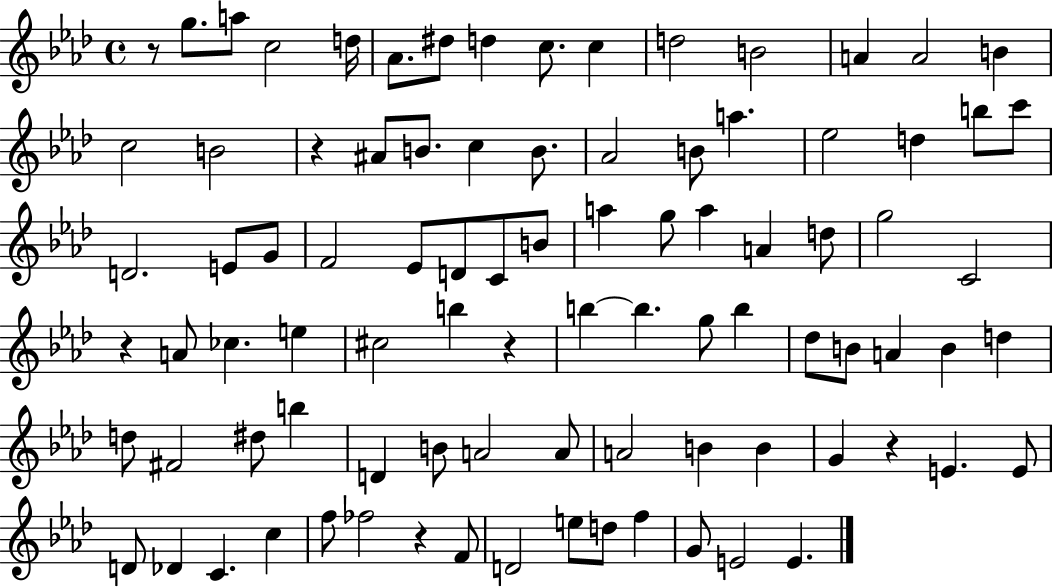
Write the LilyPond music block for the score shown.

{
  \clef treble
  \time 4/4
  \defaultTimeSignature
  \key aes \major
  r8 g''8. a''8 c''2 d''16 | aes'8. dis''8 d''4 c''8. c''4 | d''2 b'2 | a'4 a'2 b'4 | \break c''2 b'2 | r4 ais'8 b'8. c''4 b'8. | aes'2 b'8 a''4. | ees''2 d''4 b''8 c'''8 | \break d'2. e'8 g'8 | f'2 ees'8 d'8 c'8 b'8 | a''4 g''8 a''4 a'4 d''8 | g''2 c'2 | \break r4 a'8 ces''4. e''4 | cis''2 b''4 r4 | b''4~ b''4. g''8 b''4 | des''8 b'8 a'4 b'4 d''4 | \break d''8 fis'2 dis''8 b''4 | d'4 b'8 a'2 a'8 | a'2 b'4 b'4 | g'4 r4 e'4. e'8 | \break d'8 des'4 c'4. c''4 | f''8 fes''2 r4 f'8 | d'2 e''8 d''8 f''4 | g'8 e'2 e'4. | \break \bar "|."
}